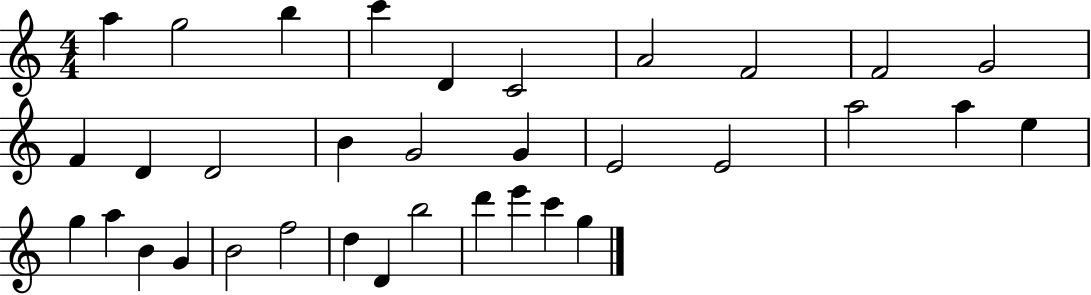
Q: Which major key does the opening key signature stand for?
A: C major